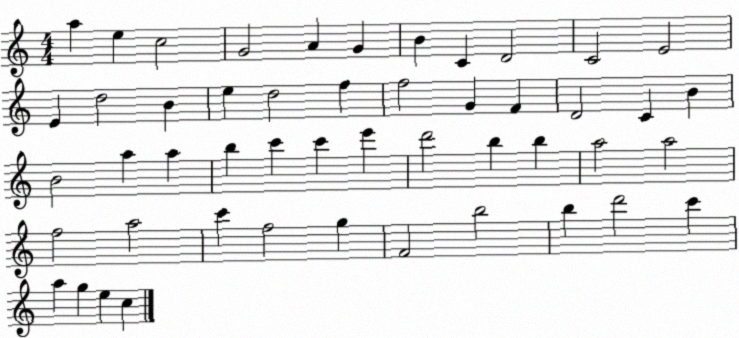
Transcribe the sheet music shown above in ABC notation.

X:1
T:
M:4/4
L:1/8
K:C
a2 e2 c4 | G4 A2 G2 | B2 C2 D4 | C4 E4 |
E2 d4 B2 | e2 d4 f2 | f4 G2 F2 | D4 C2 B2 |
B4 a2 a2 | b2 c'2 c'2 e'2 | d'4 b2 b2 | a4 a4 |
f4 a4 | c'2 f4 g2 | F4 b4 | b2 d'4 c'2 |
a2 g2 e2 c2 |]